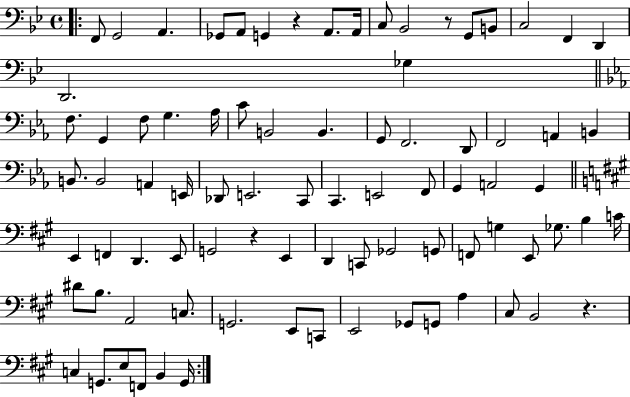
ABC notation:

X:1
T:
M:C
L:1/8
K:Bb clef=bass
|: F,, G,,4 A,,3 | _G,, A,, =G,,2 z2 A,,3/2 A,,/2 | C, B,,4 z G,, =B,, | C,4 F,,2 D,,2 |
D,,6 _G,2 ||
K:Cm clef=bass
F,3/2 G,,2 F, G,3 A,/2 | C =B,,4 =B,,3 | G,, F,,6 D,, | F,,4 =A,,2 =B,,2 |
=B,,3/2 =B,,4 =A,,2 =E,,/2 | _D,, =E,,6 C,, | C,,3 =E,,4 F,, | G,,2 =A,,4 G,,2 ||
K:A clef=bass
E,,2 =F,,2 D,,3 E,, | =G,,4 z2 E,,2 | D,,2 =C,, _G,,4 =G,, | =F,, =G,2 E,, _G,3/2 B,2 =C/2 |
^D B,3/2 A,,4 =C,3/2 | =G,,6 E,, =C,, | E,,4 _G,, =G,, A,2 | C, B,,4 z3 |
=C,2 =G,,3/2 E, =F,, B,,2 =G,,/2 :|